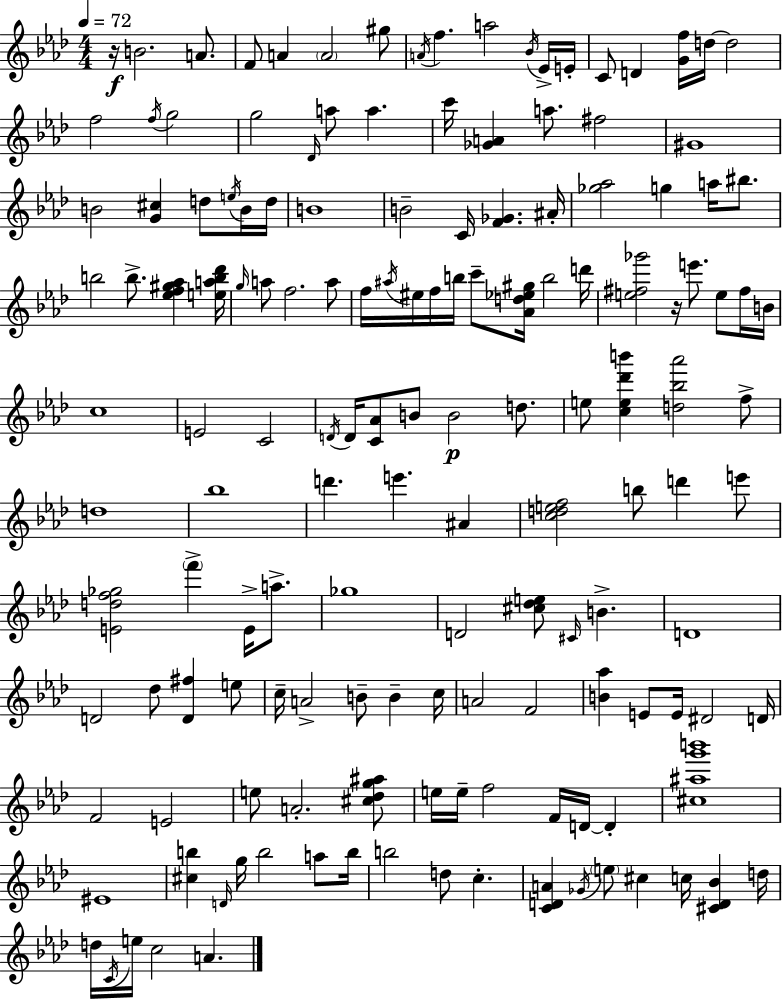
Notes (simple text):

R/s B4/h. A4/e. F4/e A4/q A4/h G#5/e {A4/s} F5/q. A5/h {Bb4/s} Eb4/s E4/s C4/e D4/q [G4,F5]/s D5/s D5/h F5/h {F5/s} G5/h G5/h {Db4/s} A5/e A5/q. C6/s [Gb4,A4]/q A5/e. F#5/h G#4/w B4/h [G4,C#5]/q D5/e {E5/s} B4/s D5/s B4/w B4/h C4/s [F4,Gb4]/q. A#4/s [Gb5,Ab5]/h G5/q A5/s B#5/e. B5/h B5/e. [Eb5,F5,G#5,Ab5]/q [E5,A5,B5,Db6]/s {G5/s} A5/e F5/h. A5/e F5/s {A#5/s} E#5/s F5/s B5/s C6/e [Ab4,D5,Eb5,G#5]/s B5/h D6/s [E5,F#5,Gb6]/h R/s E6/e. E5/e F#5/s B4/s C5/w E4/h C4/h {D4/s} D4/s [C4,Ab4]/e B4/e B4/h D5/e. E5/e [C5,E5,Db6,B6]/q [D5,Bb5,Ab6]/h F5/e D5/w Bb5/w D6/q. E6/q. A#4/q [C5,D5,E5,F5]/h B5/e D6/q E6/e [E4,D5,F5,Gb5]/h F6/q E4/s A5/e. Gb5/w D4/h [C#5,Db5,E5]/e {C#4/s} B4/q. D4/w D4/h Db5/e [D4,F#5]/q E5/e C5/s A4/h B4/e B4/q C5/s A4/h F4/h [B4,Ab5]/q E4/e E4/s D#4/h D4/s F4/h E4/h E5/e A4/h. [C#5,Db5,G5,A#5]/e E5/s E5/s F5/h F4/s D4/s D4/q [C#5,A#5,G6,B6]/w E#4/w [C#5,B5]/q {D4/s} G5/s B5/h A5/e B5/s B5/h D5/e C5/q. [C4,D4,A4]/q {Gb4/s} E5/e C#5/q C5/s [C#4,D4,Bb4]/q D5/s D5/s {C4/s} E5/s C5/h A4/q.